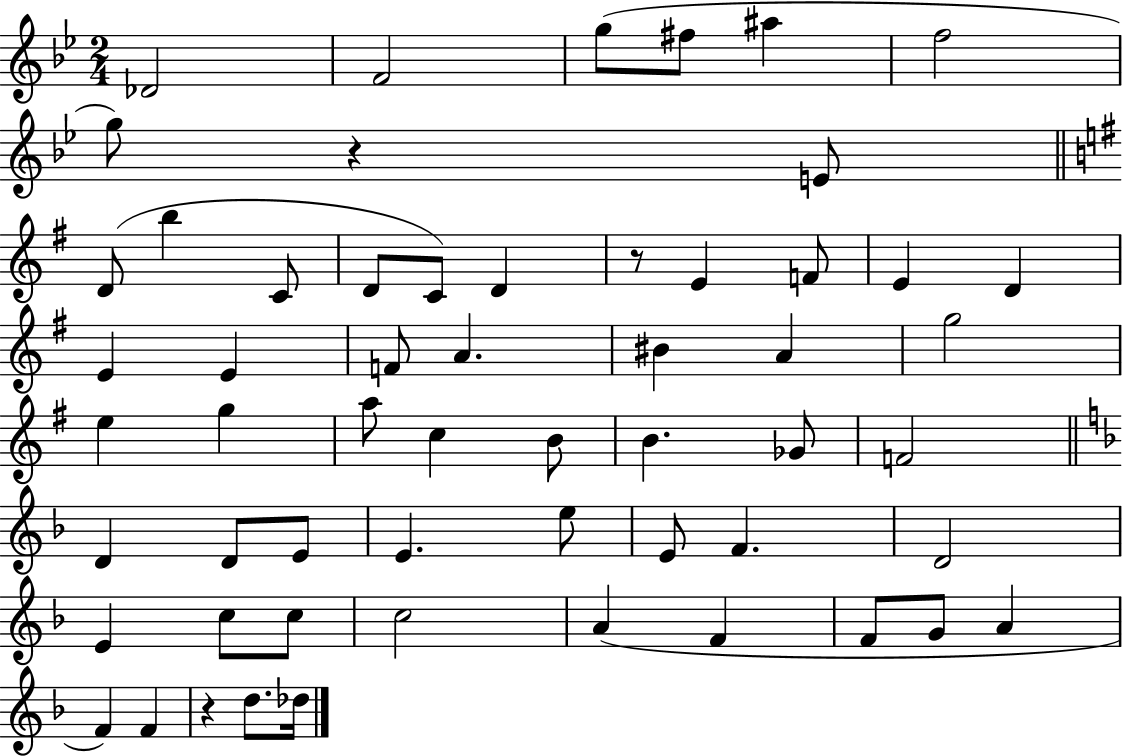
Db4/h F4/h G5/e F#5/e A#5/q F5/h G5/e R/q E4/e D4/e B5/q C4/e D4/e C4/e D4/q R/e E4/q F4/e E4/q D4/q E4/q E4/q F4/e A4/q. B#4/q A4/q G5/h E5/q G5/q A5/e C5/q B4/e B4/q. Gb4/e F4/h D4/q D4/e E4/e E4/q. E5/e E4/e F4/q. D4/h E4/q C5/e C5/e C5/h A4/q F4/q F4/e G4/e A4/q F4/q F4/q R/q D5/e. Db5/s